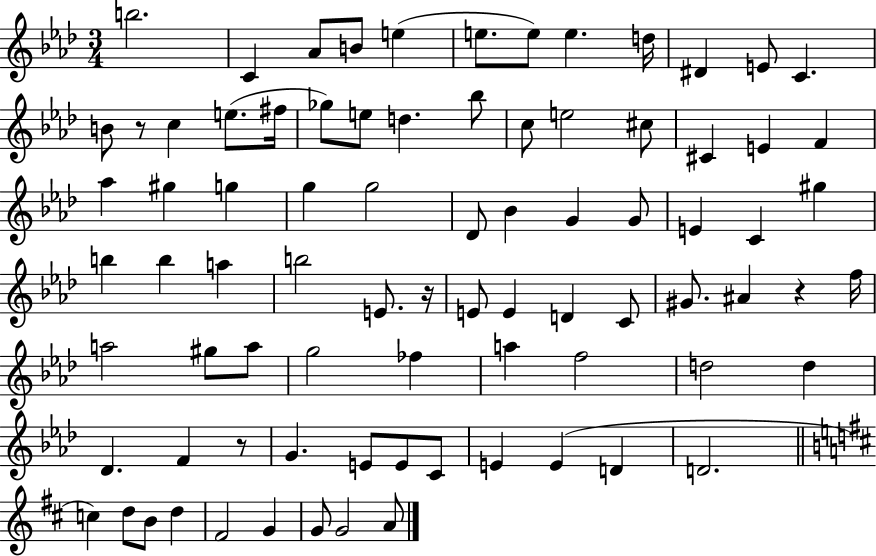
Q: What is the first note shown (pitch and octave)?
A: B5